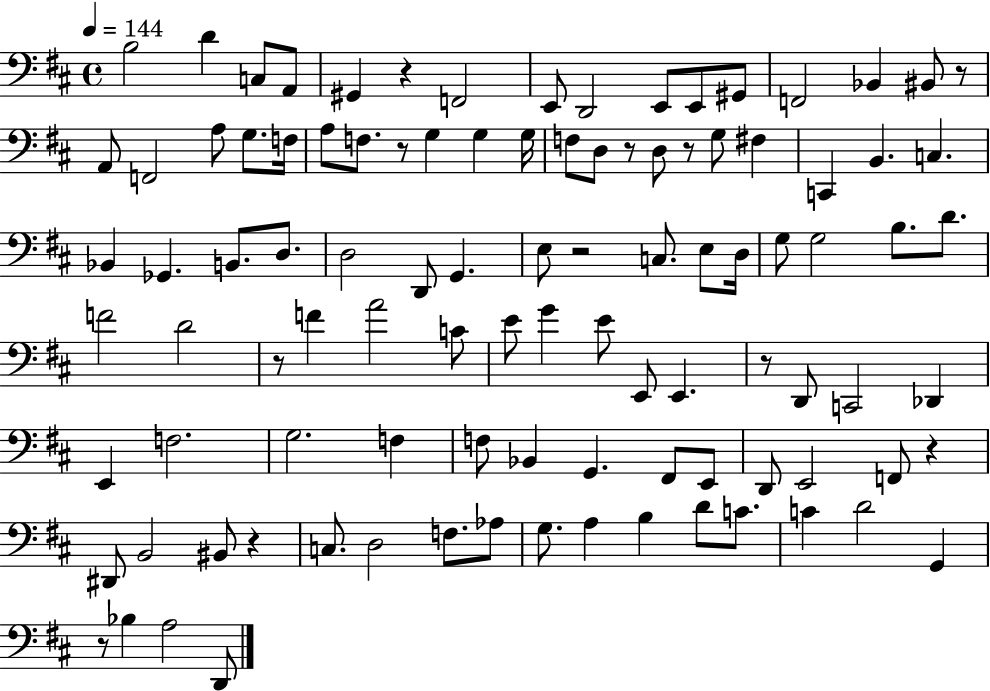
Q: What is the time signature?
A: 4/4